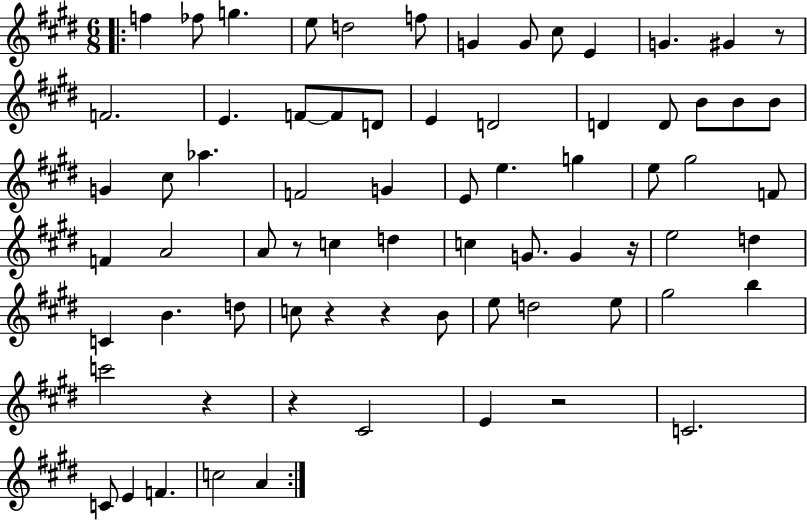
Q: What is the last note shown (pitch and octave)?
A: A4